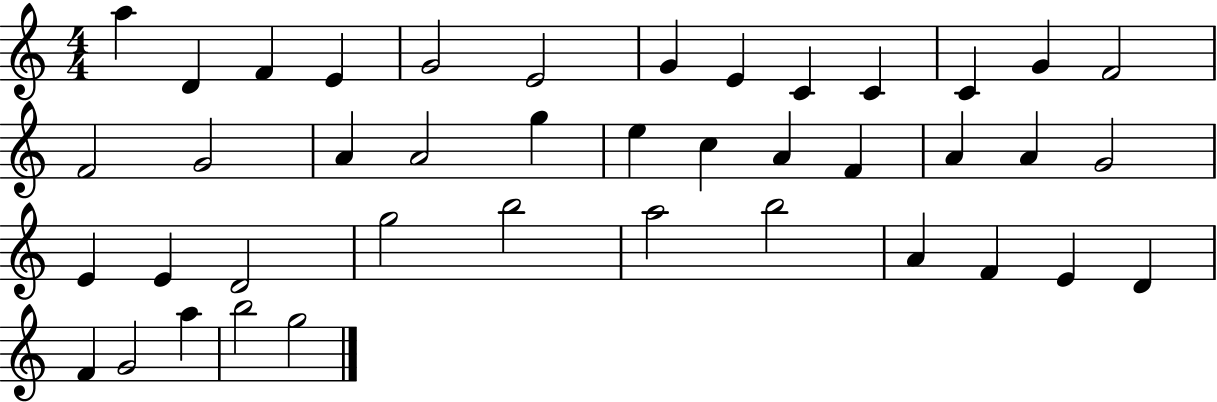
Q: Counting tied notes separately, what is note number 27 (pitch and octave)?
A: E4